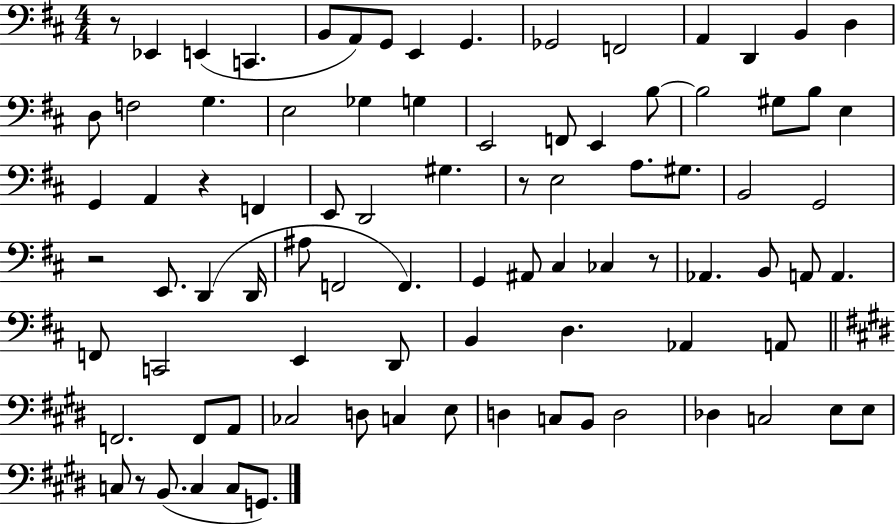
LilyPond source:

{
  \clef bass
  \numericTimeSignature
  \time 4/4
  \key d \major
  r8 ees,4 e,4( c,4. | b,8 a,8) g,8 e,4 g,4. | ges,2 f,2 | a,4 d,4 b,4 d4 | \break d8 f2 g4. | e2 ges4 g4 | e,2 f,8 e,4 b8~ | b2 gis8 b8 e4 | \break g,4 a,4 r4 f,4 | e,8 d,2 gis4. | r8 e2 a8. gis8. | b,2 g,2 | \break r2 e,8. d,4( d,16 | ais8 f,2 f,4.) | g,4 ais,8 cis4 ces4 r8 | aes,4. b,8 a,8 a,4. | \break f,8 c,2 e,4 d,8 | b,4 d4. aes,4 a,8 | \bar "||" \break \key e \major f,2. f,8 a,8 | ces2 d8 c4 e8 | d4 c8 b,8 d2 | des4 c2 e8 e8 | \break c8 r8 b,8.( c4 c8 g,8.) | \bar "|."
}